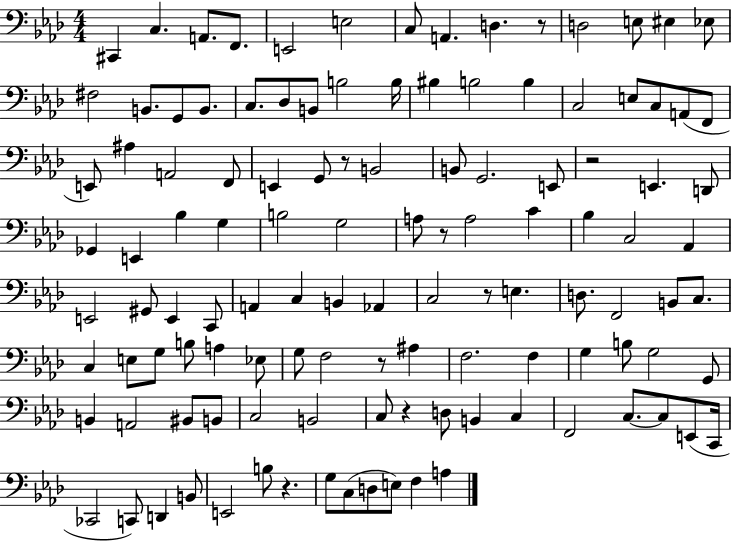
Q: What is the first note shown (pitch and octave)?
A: C#2